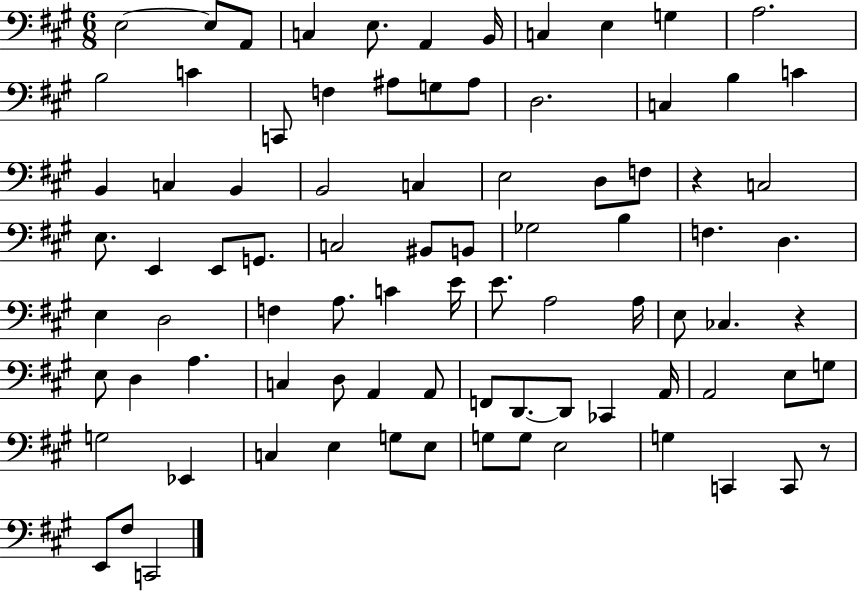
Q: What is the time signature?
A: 6/8